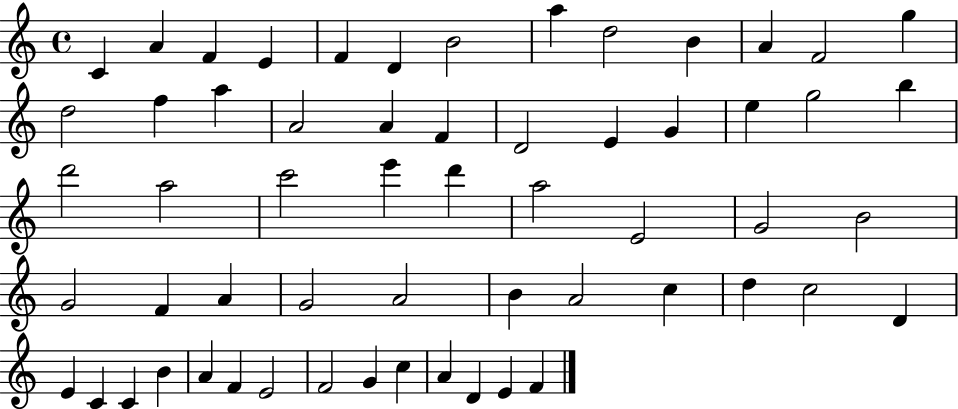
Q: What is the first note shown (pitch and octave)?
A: C4